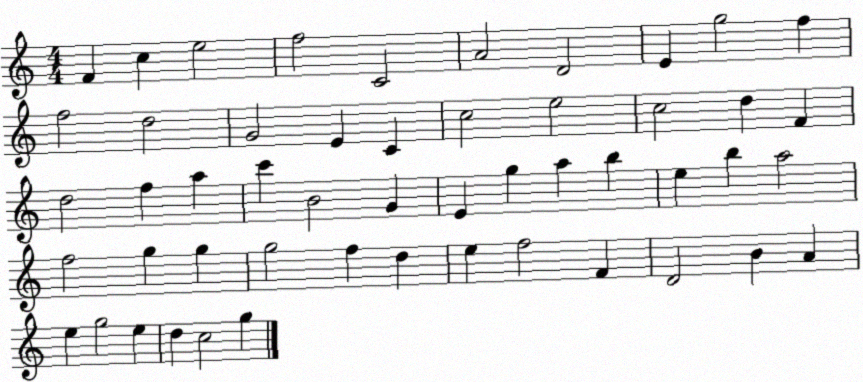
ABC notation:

X:1
T:
M:4/4
L:1/8
K:C
F2 c2 e4 | f4 C4 | A4 D4 | E2 g4 f2 |
f4 d4 | G4 E2 C2 | c4 e4 | c4 d2 F2 |
d4 f2 a2 | c'2 B4 G2 | E2 g2 a2 b2 | e2 b2 a4 |
f4 g2 g2 | g4 f2 d2 | e2 f4 F2 | D4 B2 A2 |
e2 g4 e2 | d2 c4 g2 |]